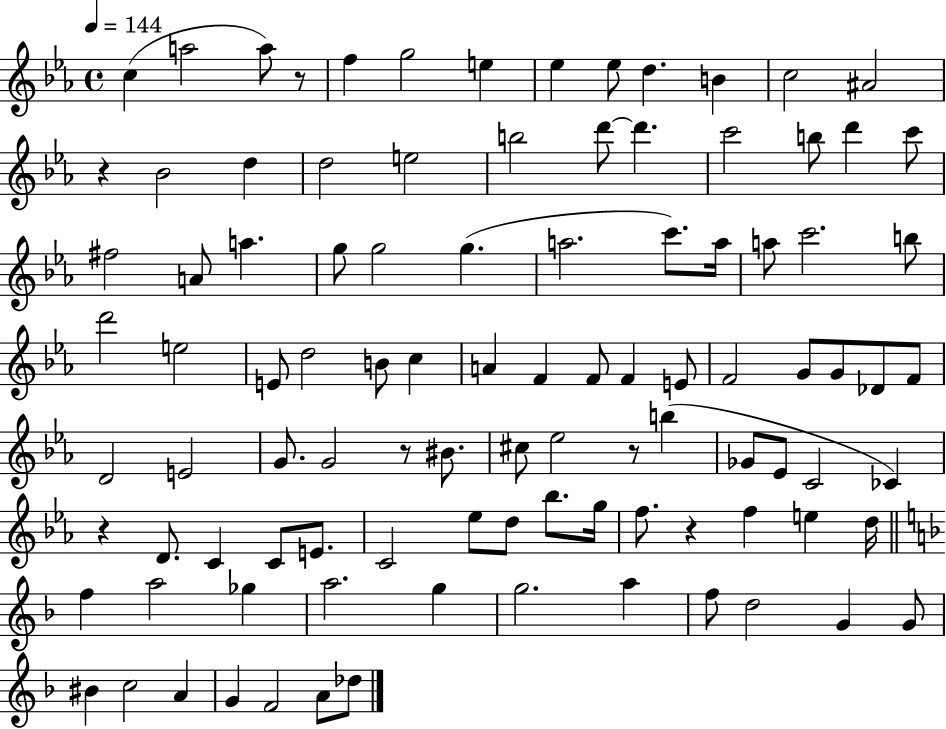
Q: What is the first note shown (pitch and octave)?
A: C5